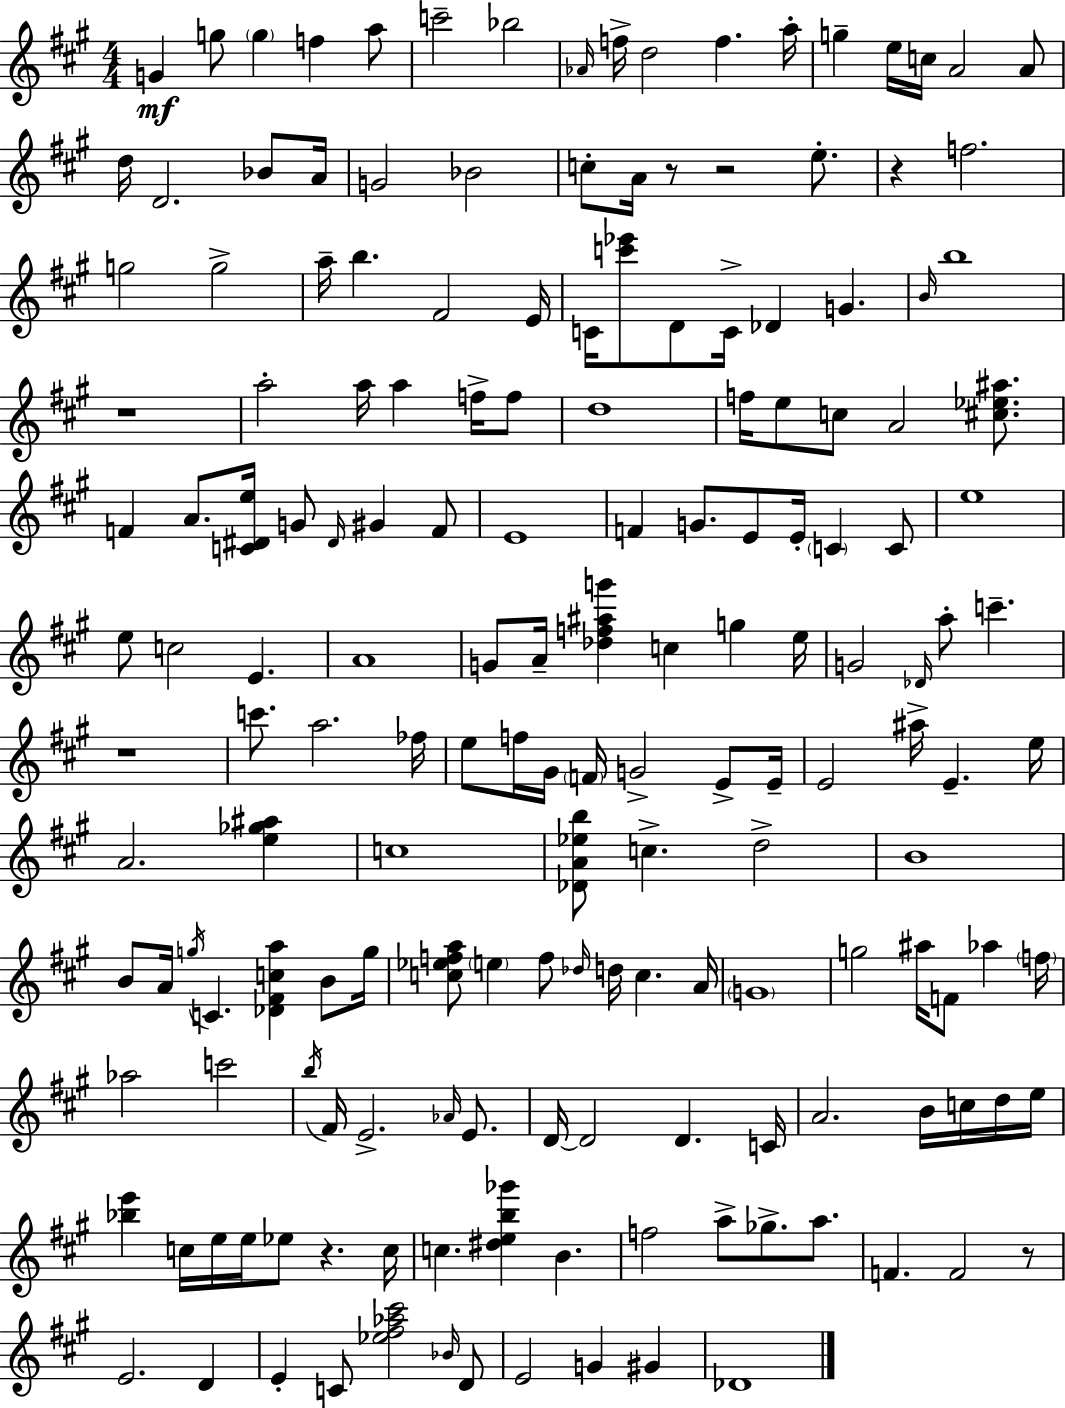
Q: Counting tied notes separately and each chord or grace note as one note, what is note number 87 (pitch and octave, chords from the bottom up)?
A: G#4